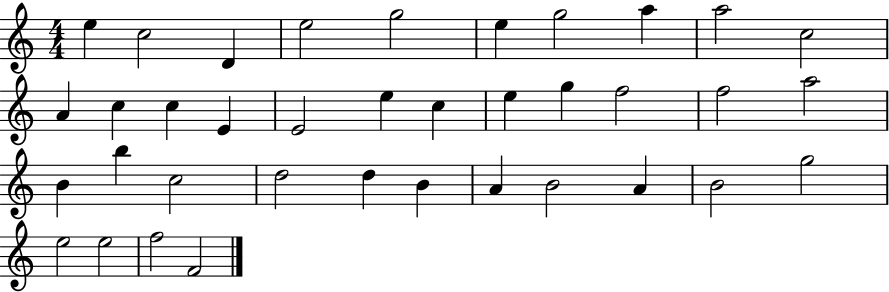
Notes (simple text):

E5/q C5/h D4/q E5/h G5/h E5/q G5/h A5/q A5/h C5/h A4/q C5/q C5/q E4/q E4/h E5/q C5/q E5/q G5/q F5/h F5/h A5/h B4/q B5/q C5/h D5/h D5/q B4/q A4/q B4/h A4/q B4/h G5/h E5/h E5/h F5/h F4/h